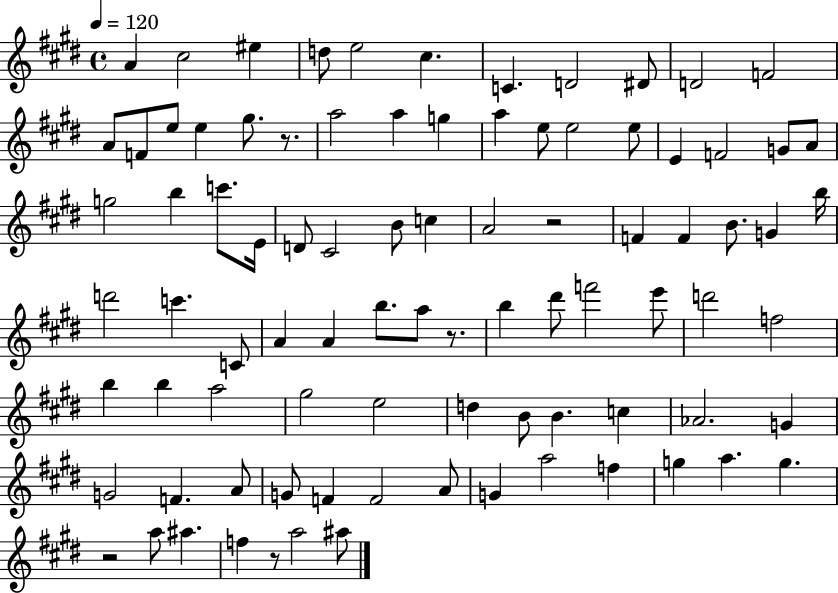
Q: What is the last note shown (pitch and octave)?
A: A#5